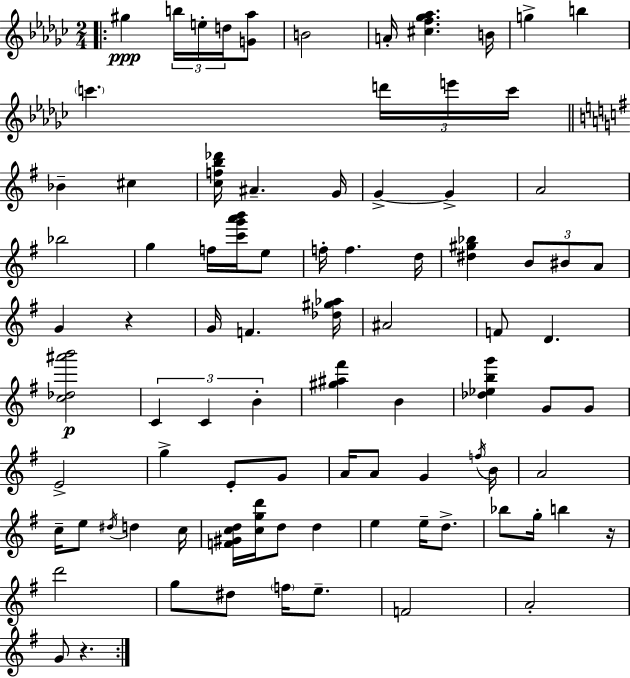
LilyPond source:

{
  \clef treble
  \numericTimeSignature
  \time 2/4
  \key ees \minor
  \repeat volta 2 { \bar ".|:" gis''4\ppp \tuplet 3/2 { b''16 e''16-. d''16 } <g' aes''>8 | b'2 | a'16-. <cis'' f'' ges'' aes''>4. b'16 | g''4-> b''4 | \break \parenthesize c'''4. \tuplet 3/2 { d'''16 e'''16 c'''16 } | \bar "||" \break \key g \major bes'4-- cis''4 | <c'' f'' b'' des'''>16 ais'4.-- g'16 | g'4->~ g'4-> | a'2 | \break bes''2 | g''4 f''16 <c''' g''' a''' b'''>16 e''8 | f''16-. f''4. d''16 | <dis'' gis'' bes''>4 \tuplet 3/2 { b'8 bis'8 a'8 } | \break g'4 r4 | g'16 f'4. <des'' gis'' aes''>16 | ais'2 | f'8 d'4. | \break <c'' des'' ais''' b'''>2\p | \tuplet 3/2 { c'4 c'4 b'4-. } | <gis'' ais'' fis'''>4 b'4 | <des'' ees'' b'' g'''>4 g'8 g'8 | \break e'2-> | g''4-> e'8-. g'8 | a'16 a'8 g'4 \acciaccatura { f''16 } b'16 | a'2 | \break c''16-- e''8 \acciaccatura { dis''16 } d''4 c''16 | <f' gis' c'' d''>16 <c'' g'' d'''>16 d''8 d''4 | e''4 e''16-- d''8.-> | bes''8 g''16-. b''4 r16 | \break d'''2 | g''8 dis''8 \parenthesize f''16 e''8.-- | f'2 | a'2-. | \break g'8 r4. | }
}